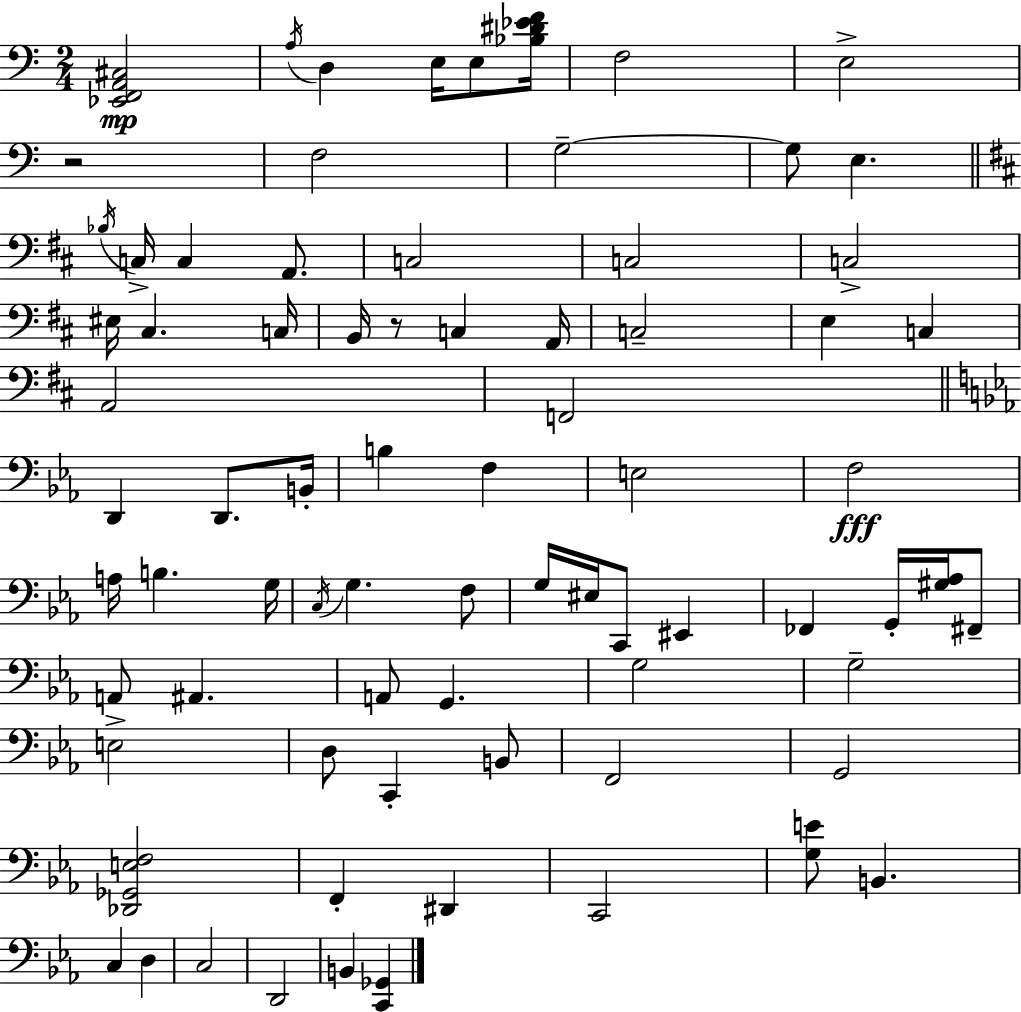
X:1
T:
M:2/4
L:1/8
K:Am clef=bass
!mp![_E,,F,,A,,^C,]4 | {/A,/2} D,2 E,/2 E, [_B,^D_EF]/2 | F,4 | !accent!E,4 |
z4 | F,4 | !tenuto!G,4- | G, E,3 ||
K:D clef=bass
{/_B,/2} !accent!=C,/2 =C,2 A,,3/2 | =C,4 | =C,4 | !accent!=C,4 |
^E,/2 C,3 =C,/2 | B,,/2 z =C,2 A,,/2 | !tenuto!=C,4 | E,2 =C,2 |
A,,4 | =F,,4 ||
K:Eb clef=bass
D,,2 D,,3/2 .=B,,/2 | =B,2 F,2 | =E,4 | !fff!F,4 |
=A,/2 =B,3 G,/2 | {/C,/2} G,3 F, | G,/2 ^E,/2 C,, ^E,,2 | _F,,2 .G,,/2 [^G,A,]/2 !tenuto!^F,, |
=A,, ^A,,3 | =A,, G,,3 | G,4 | !tenuto!G,4 |
!accent!=E,4 | D, .C,,2 =B,, | F,,4 | G,,4 |
[_D,,_G,,=E,F,]4 | .F,,2 ^D,,2 | C,,4 | [G,=E] =B,,3 |
C,2 D,2 | C,4 | D,,4 | =B,,2 [C,,_G,,]2 |]